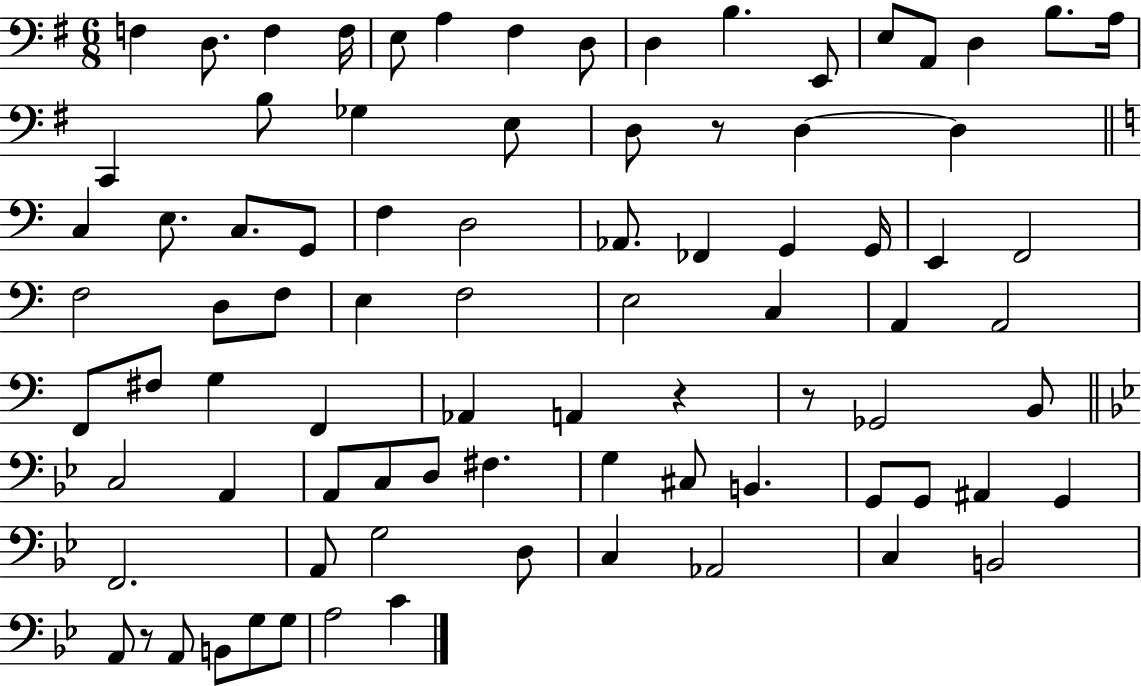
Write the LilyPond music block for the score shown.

{
  \clef bass
  \numericTimeSignature
  \time 6/8
  \key g \major
  f4 d8. f4 f16 | e8 a4 fis4 d8 | d4 b4. e,8 | e8 a,8 d4 b8. a16 | \break c,4 b8 ges4 e8 | d8 r8 d4~ d4 | \bar "||" \break \key c \major c4 e8. c8. g,8 | f4 d2 | aes,8. fes,4 g,4 g,16 | e,4 f,2 | \break f2 d8 f8 | e4 f2 | e2 c4 | a,4 a,2 | \break f,8 fis8 g4 f,4 | aes,4 a,4 r4 | r8 ges,2 b,8 | \bar "||" \break \key bes \major c2 a,4 | a,8 c8 d8 fis4. | g4 cis8 b,4. | g,8 g,8 ais,4 g,4 | \break f,2. | a,8 g2 d8 | c4 aes,2 | c4 b,2 | \break a,8 r8 a,8 b,8 g8 g8 | a2 c'4 | \bar "|."
}